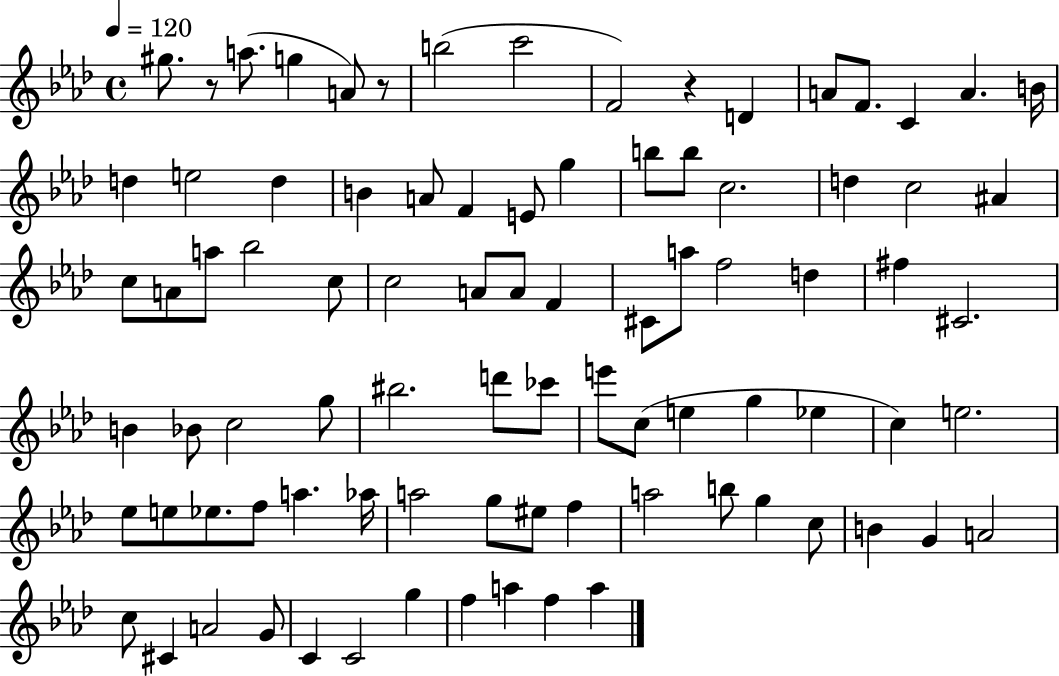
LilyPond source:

{
  \clef treble
  \time 4/4
  \defaultTimeSignature
  \key aes \major
  \tempo 4 = 120
  gis''8. r8 a''8.( g''4 a'8) r8 | b''2( c'''2 | f'2) r4 d'4 | a'8 f'8. c'4 a'4. b'16 | \break d''4 e''2 d''4 | b'4 a'8 f'4 e'8 g''4 | b''8 b''8 c''2. | d''4 c''2 ais'4 | \break c''8 a'8 a''8 bes''2 c''8 | c''2 a'8 a'8 f'4 | cis'8 a''8 f''2 d''4 | fis''4 cis'2. | \break b'4 bes'8 c''2 g''8 | bis''2. d'''8 ces'''8 | e'''8 c''8( e''4 g''4 ees''4 | c''4) e''2. | \break ees''8 e''8 ees''8. f''8 a''4. aes''16 | a''2 g''8 eis''8 f''4 | a''2 b''8 g''4 c''8 | b'4 g'4 a'2 | \break c''8 cis'4 a'2 g'8 | c'4 c'2 g''4 | f''4 a''4 f''4 a''4 | \bar "|."
}